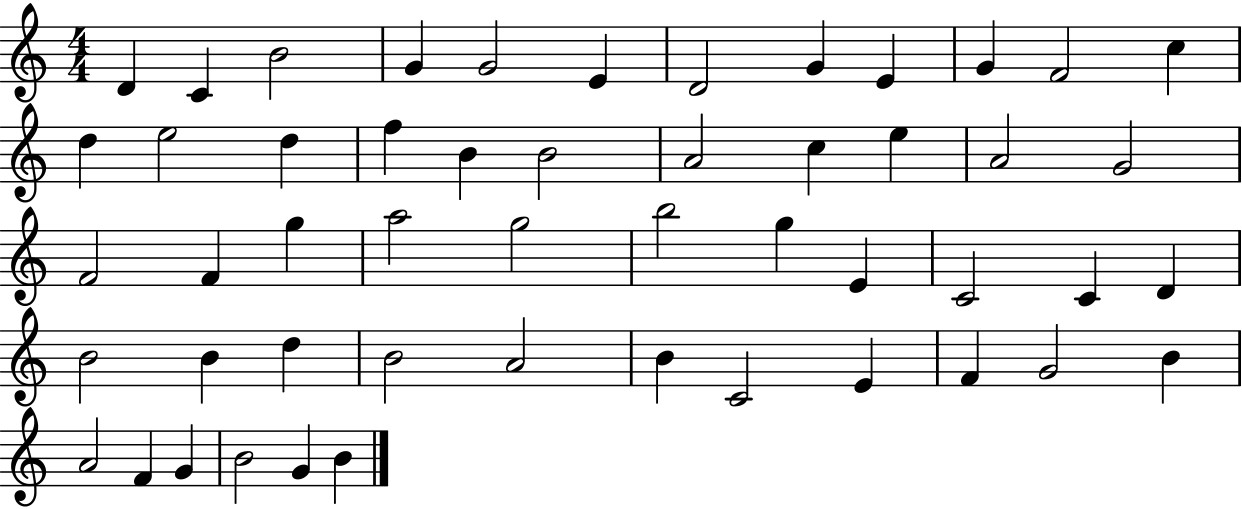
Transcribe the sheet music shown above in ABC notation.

X:1
T:
M:4/4
L:1/8
K:C
D2 C2 B4 | G2 G4 E2 | D4 G2 E2 | G2 F4 c2 |
d2 e4 d2 | f2 B2 B4 | A4 c2 e2 | A4 G4 |
F4 F2 g2 | a4 g4 | b4 g2 E2 | C4 C2 D2 |
B4 B2 d2 | B4 A4 | B2 C4 E2 | F2 G4 B2 |
A4 F2 G2 | B4 G2 B2 |]